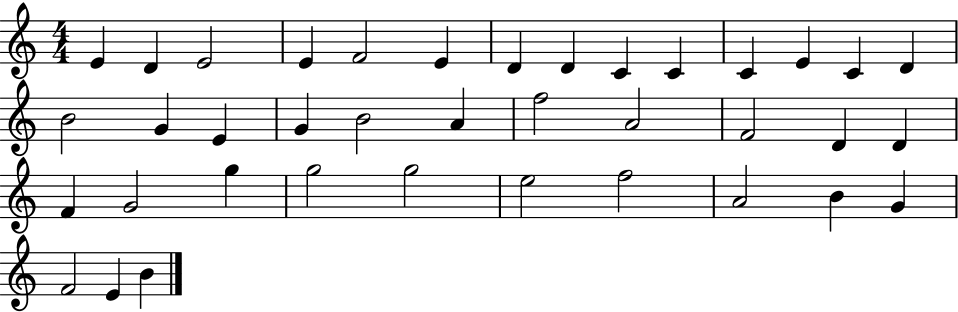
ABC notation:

X:1
T:
M:4/4
L:1/8
K:C
E2 D2 E4 | E2 F4 E2 | D2 D2 C2 C2 | C2 E2 C2 D2 |
B4 G2 E2 | G2 B4 A2 | f4 A4 | F4 D2 D2 |
F2 G4 g2 | g4 g4 | e4 f4 | A4 B2 G2 |
F4 E2 B2 |]